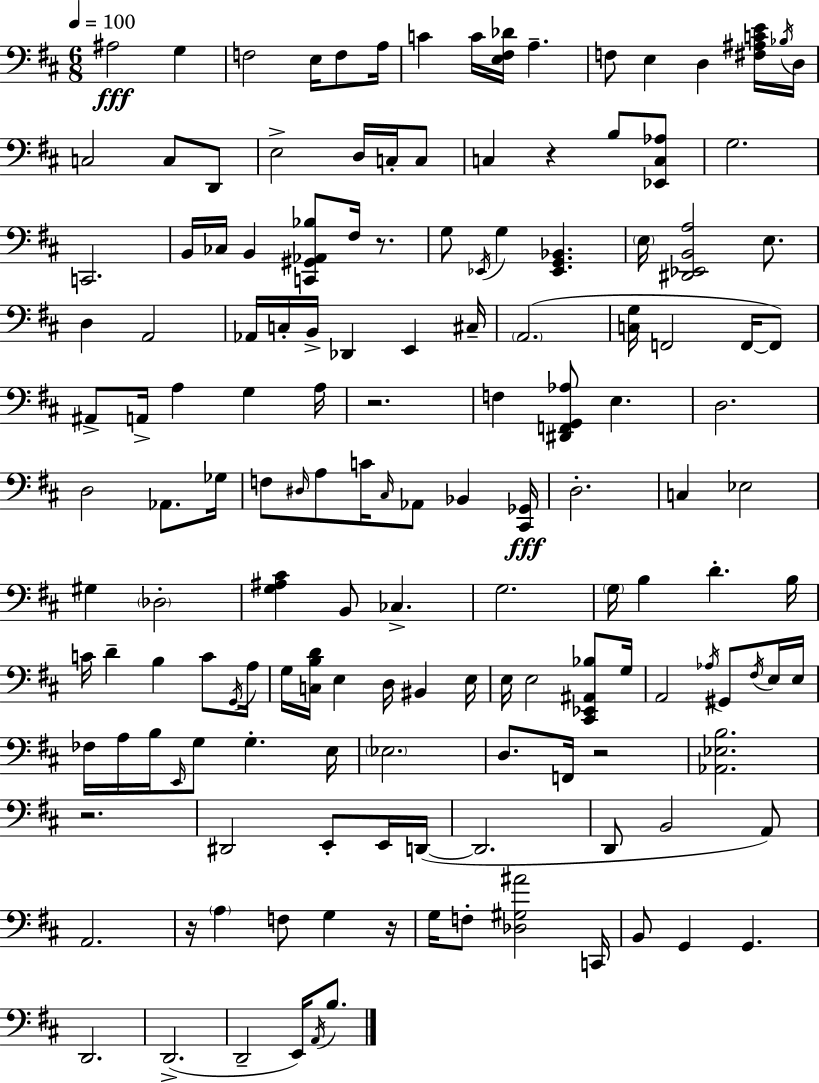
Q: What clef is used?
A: bass